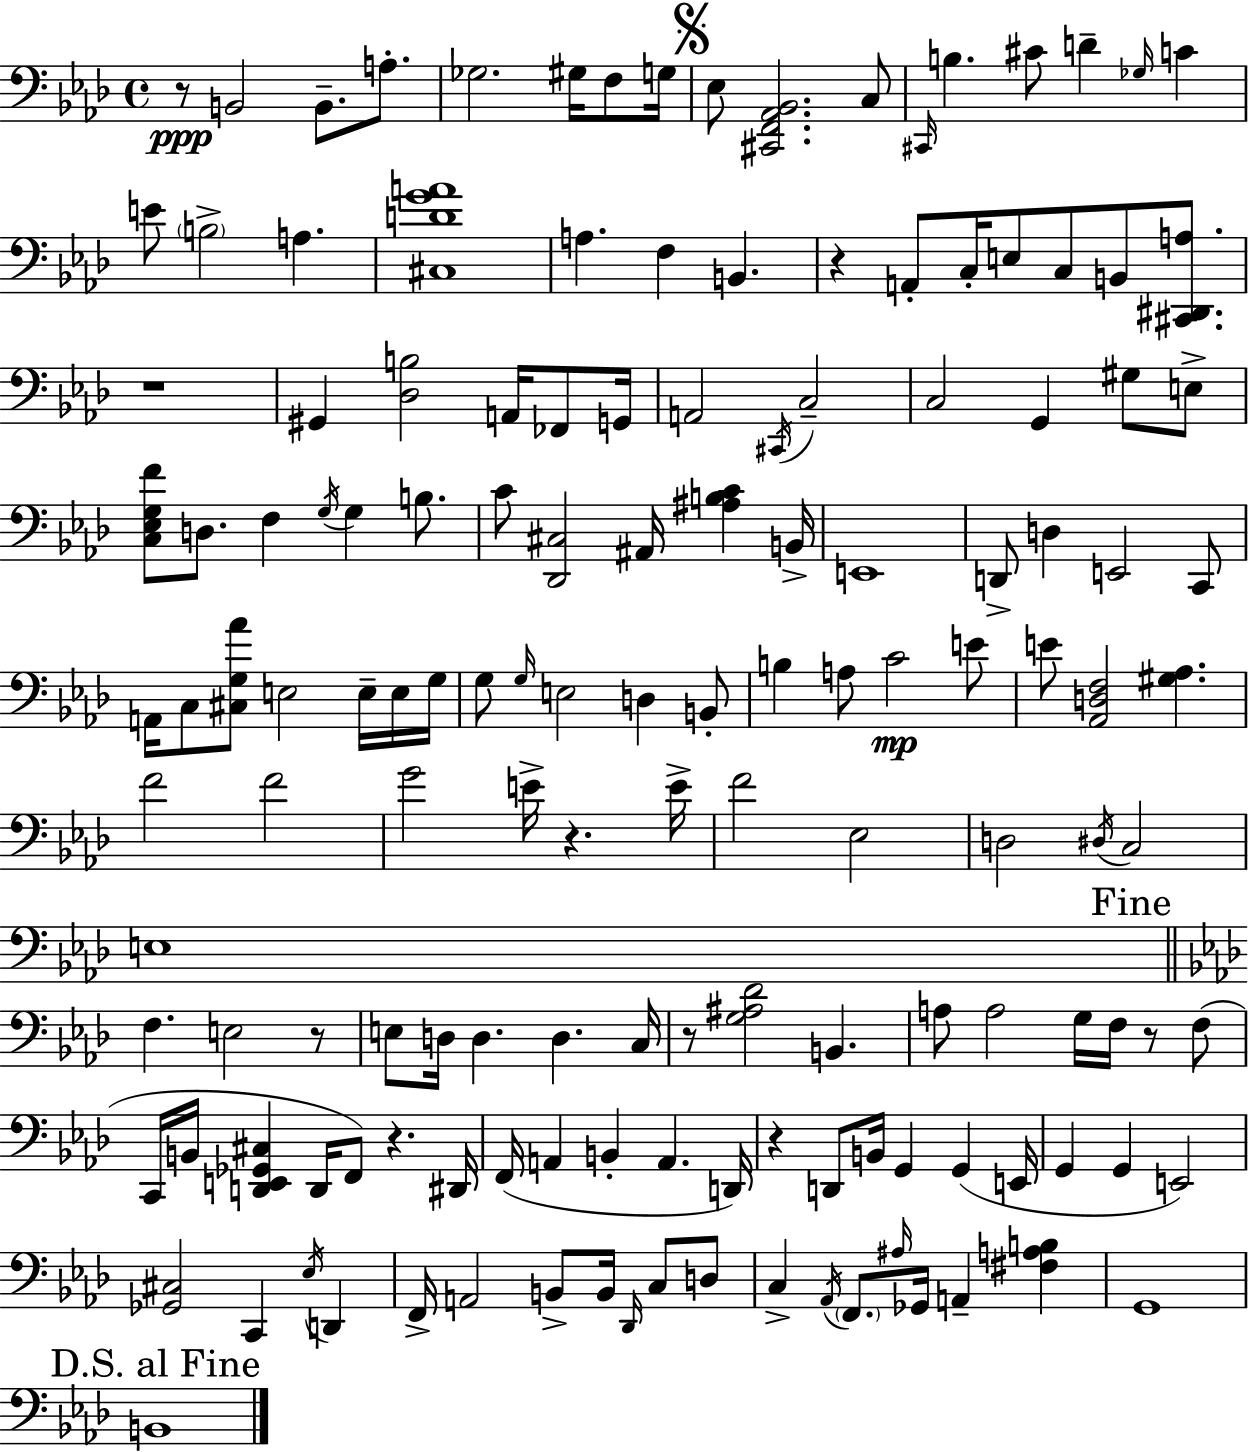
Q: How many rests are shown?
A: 9